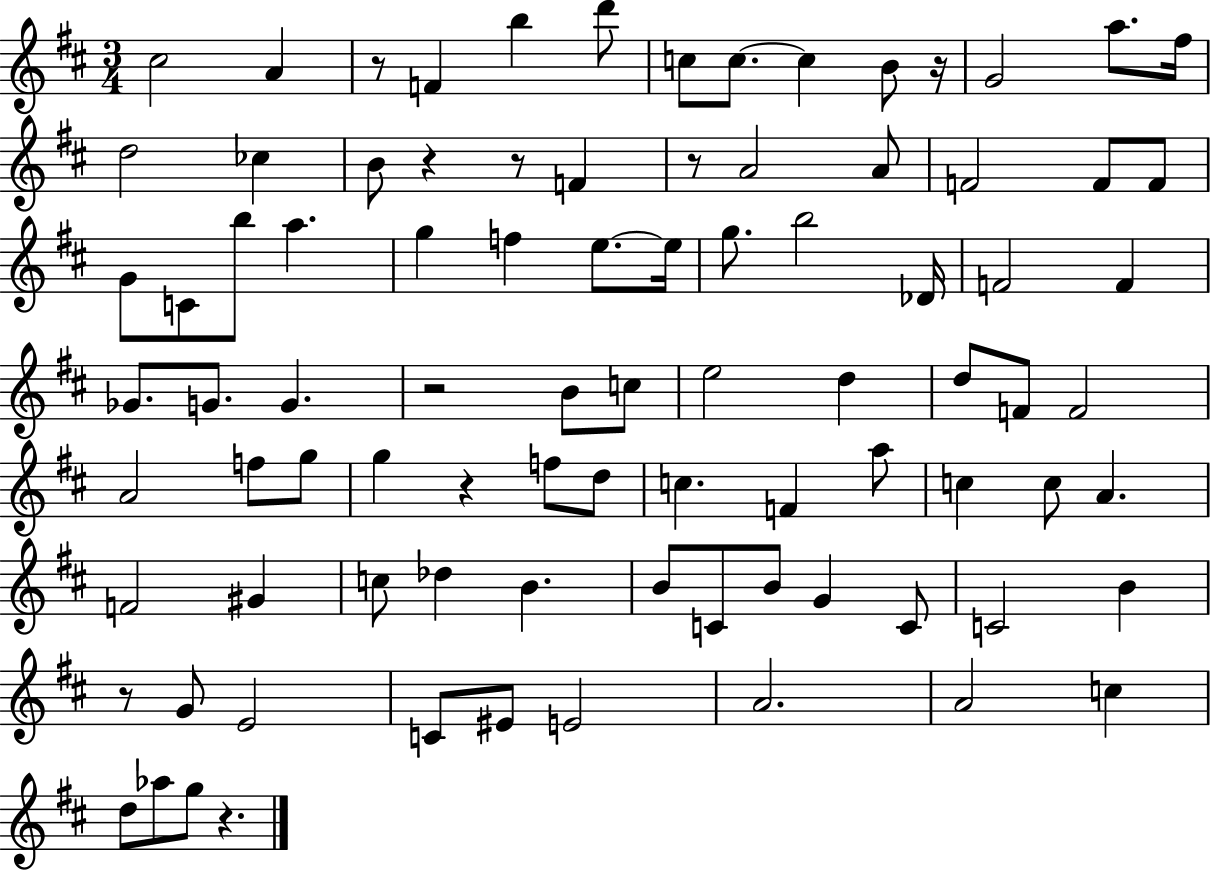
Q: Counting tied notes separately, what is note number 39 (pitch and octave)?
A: C5